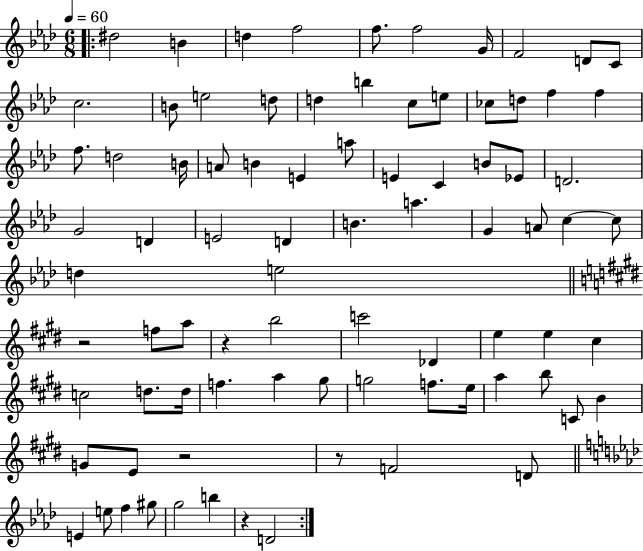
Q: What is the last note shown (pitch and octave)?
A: D4